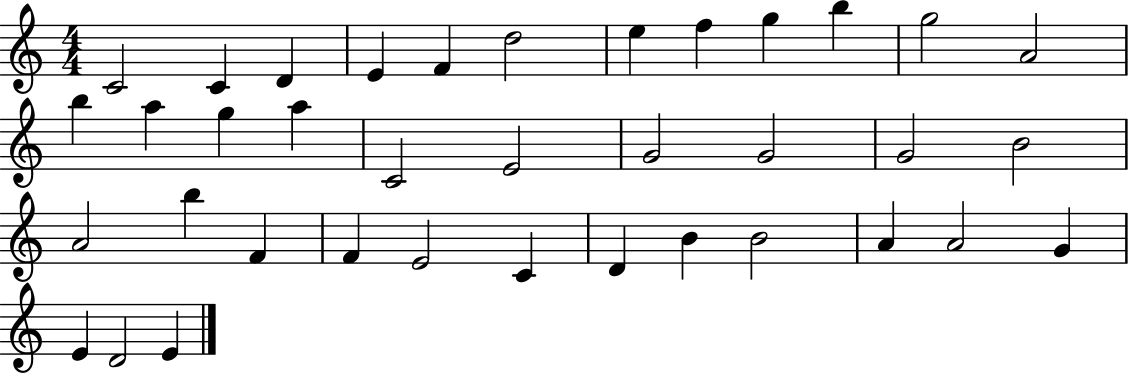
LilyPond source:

{
  \clef treble
  \numericTimeSignature
  \time 4/4
  \key c \major
  c'2 c'4 d'4 | e'4 f'4 d''2 | e''4 f''4 g''4 b''4 | g''2 a'2 | \break b''4 a''4 g''4 a''4 | c'2 e'2 | g'2 g'2 | g'2 b'2 | \break a'2 b''4 f'4 | f'4 e'2 c'4 | d'4 b'4 b'2 | a'4 a'2 g'4 | \break e'4 d'2 e'4 | \bar "|."
}